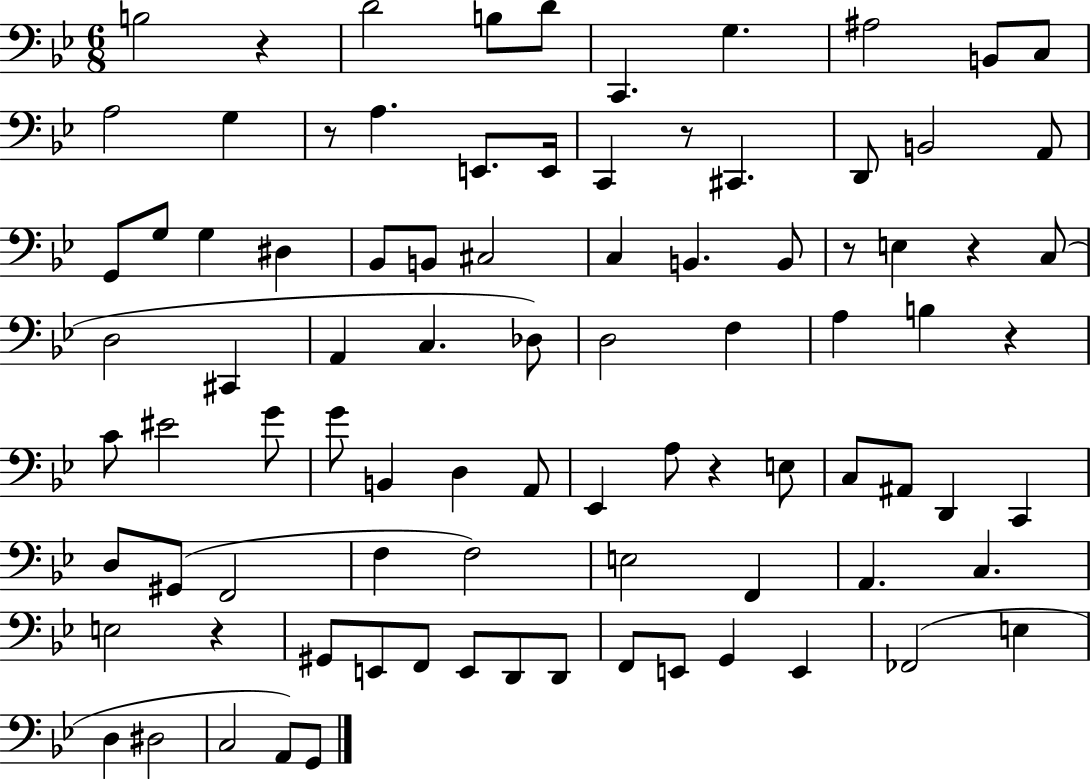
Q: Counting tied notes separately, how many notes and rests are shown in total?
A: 89